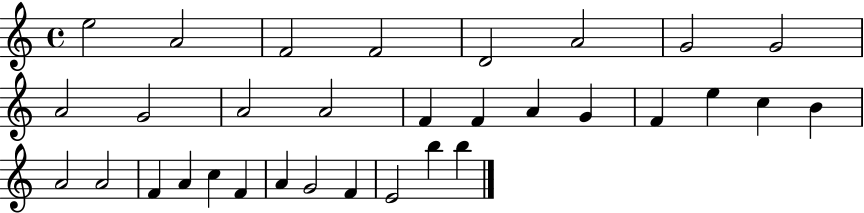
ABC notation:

X:1
T:
M:C
L:1/8
K:C
e4 A4 | F4 F4 | D4 A4 | G4 G4 |
A4 G4 | A4 A4 | F2 F2 A2 G2 | F2 e2 c2 B2 |
A4 A4 | F2 A2 c2 F2 | A2 G4 F2 | E4 b2 b2 |]